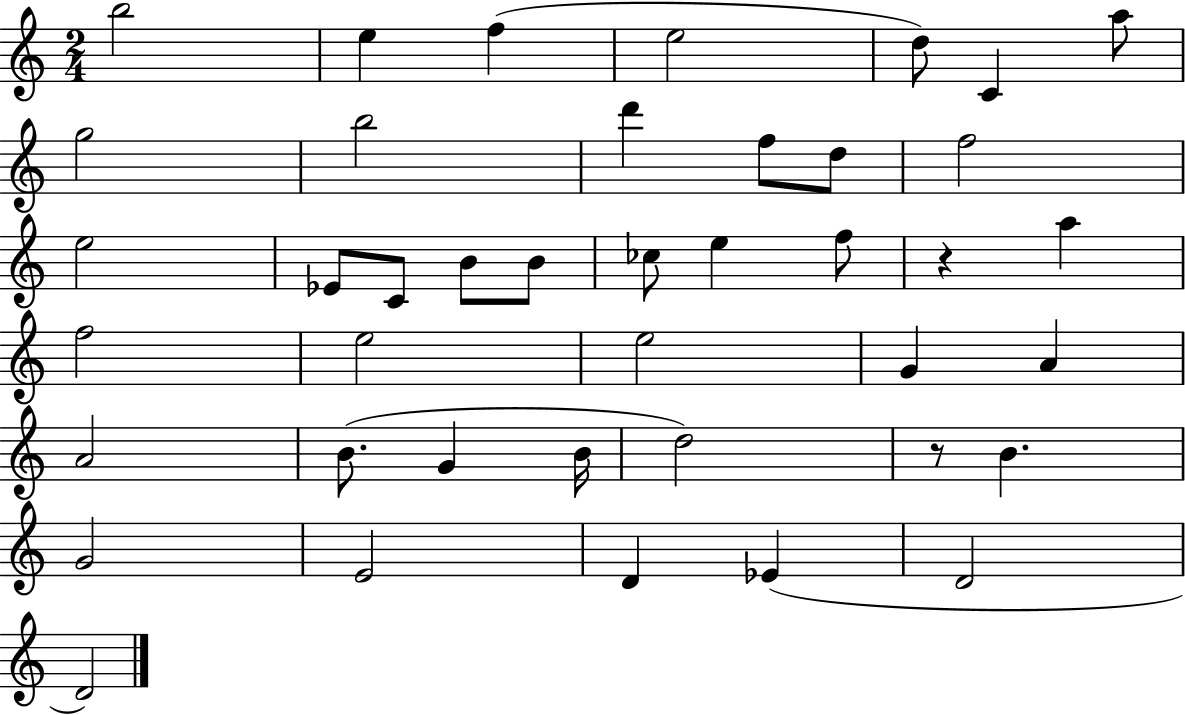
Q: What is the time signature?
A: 2/4